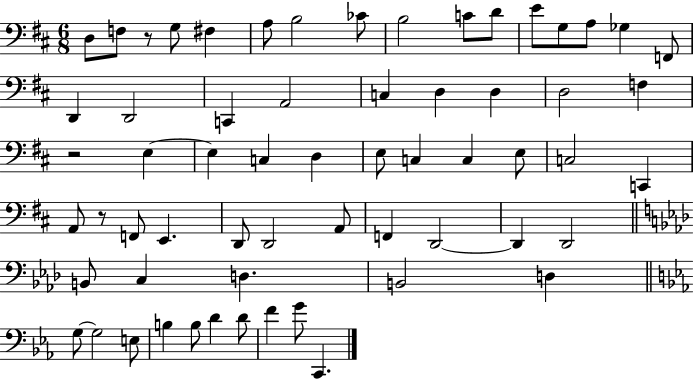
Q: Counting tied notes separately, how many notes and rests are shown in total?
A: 62